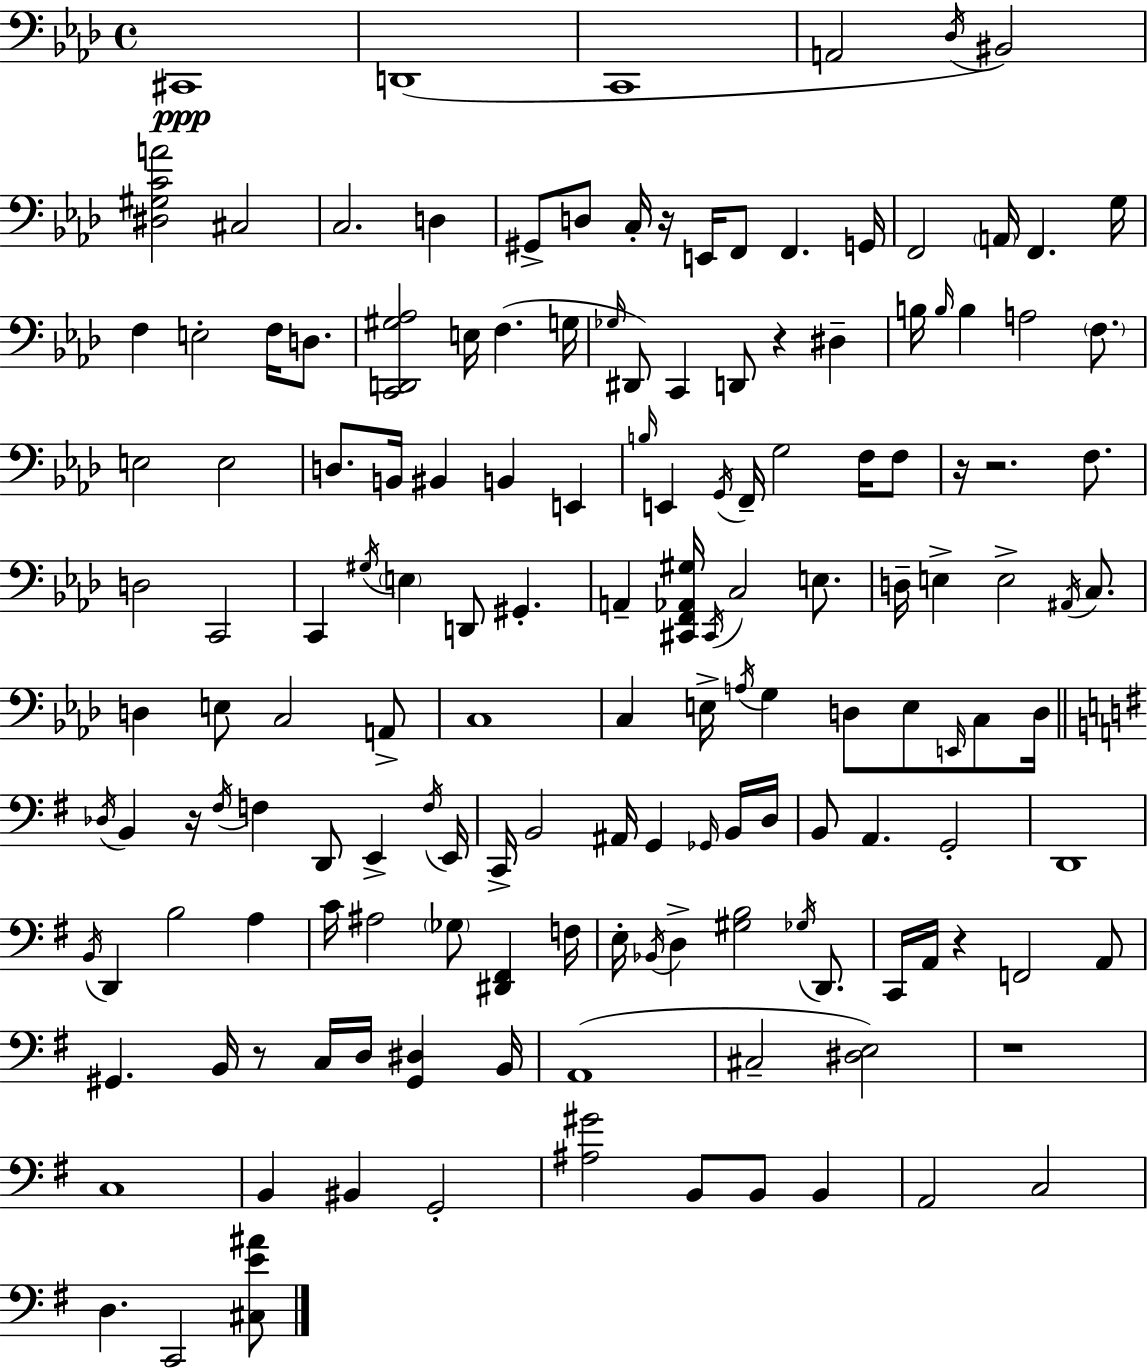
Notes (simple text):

C#2/w D2/w C2/w A2/h {Db3/s} B#2/h [D#3,G#3,C4,A4]/h C#3/h C3/h. D3/q G#2/e D3/e C3/s R/s E2/s F2/e F2/q. G2/s F2/h A2/s F2/q. G3/s F3/q E3/h F3/s D3/e. [C2,D2,G#3,Ab3]/h E3/s F3/q. G3/s {Gb3/s} D#2/e C2/q D2/e R/q D#3/q B3/s {B3/s} B3/q A3/h F3/e. E3/h E3/h D3/e. B2/s B#2/q B2/q E2/q {B3/s} E2/q {G2/s} F2/s G3/h F3/s F3/e R/s R/h. F3/e. D3/h C2/h C2/q {G#3/s} E3/q D2/e G#2/q. A2/q [C#2,F2,Ab2,G#3]/s {C#2/s} C3/h E3/e. D3/s E3/q E3/h {A#2/s} C3/e. D3/q E3/e C3/h A2/e C3/w C3/q E3/s {A3/s} G3/q D3/e E3/e {E2/s} C3/e D3/s {Db3/s} B2/q R/s {F#3/s} F3/q D2/e E2/q {F3/s} E2/s C2/s B2/h A#2/s G2/q {Gb2/s} B2/s D3/s B2/e A2/q. G2/h D2/w {B2/s} D2/q B3/h A3/q C4/s A#3/h Gb3/e [D#2,F#2]/q F3/s E3/s {Bb2/s} D3/q [G#3,B3]/h {Gb3/s} D2/e. C2/s A2/s R/q F2/h A2/e G#2/q. B2/s R/e C3/s D3/s [G#2,D#3]/q B2/s A2/w C#3/h [D#3,E3]/h R/w C3/w B2/q B#2/q G2/h [A#3,G#4]/h B2/e B2/e B2/q A2/h C3/h D3/q. C2/h [C#3,E4,A#4]/e